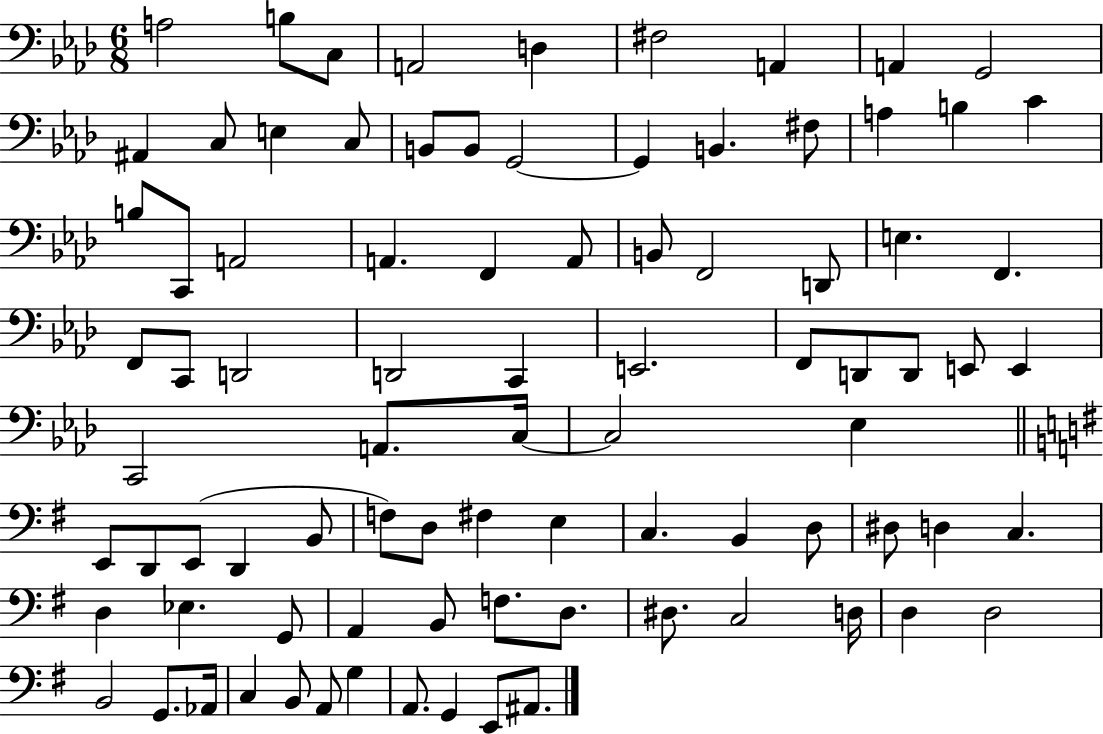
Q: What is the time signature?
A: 6/8